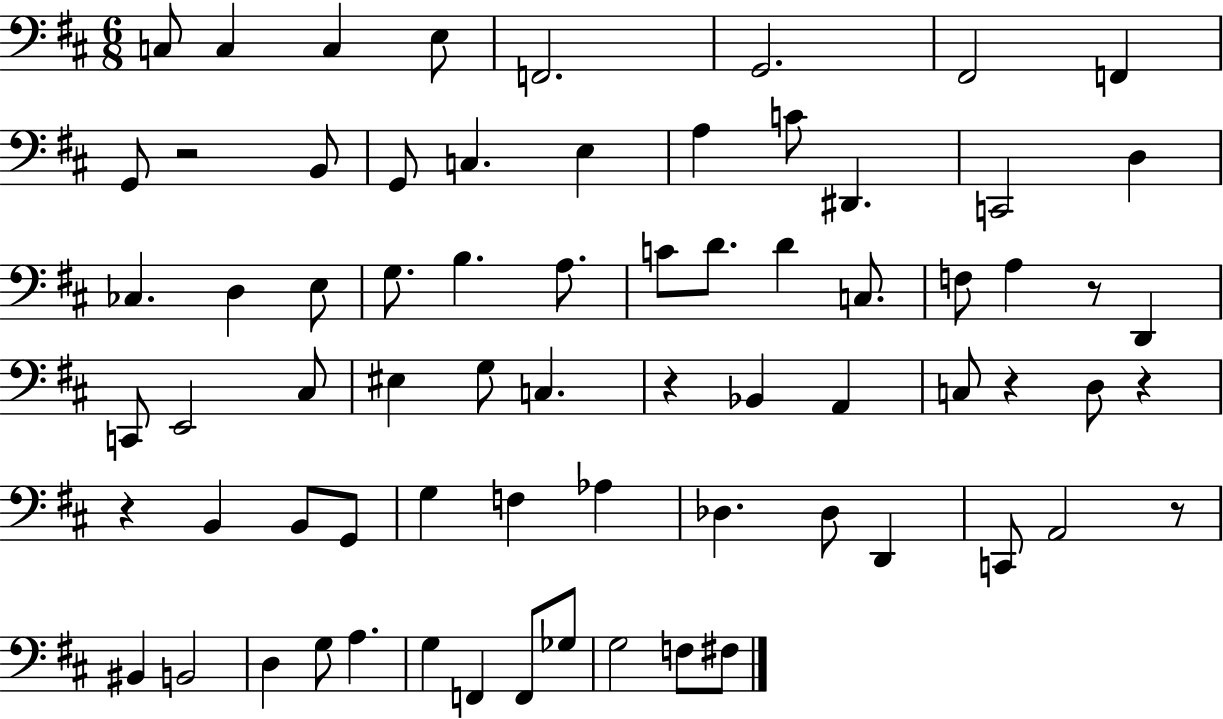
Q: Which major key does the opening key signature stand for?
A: D major